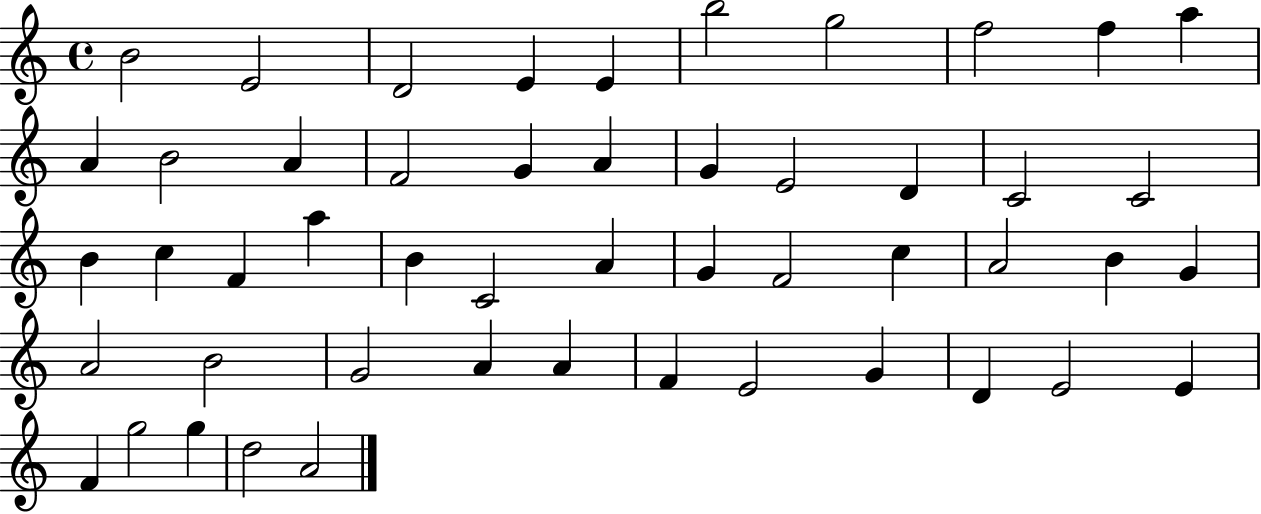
{
  \clef treble
  \time 4/4
  \defaultTimeSignature
  \key c \major
  b'2 e'2 | d'2 e'4 e'4 | b''2 g''2 | f''2 f''4 a''4 | \break a'4 b'2 a'4 | f'2 g'4 a'4 | g'4 e'2 d'4 | c'2 c'2 | \break b'4 c''4 f'4 a''4 | b'4 c'2 a'4 | g'4 f'2 c''4 | a'2 b'4 g'4 | \break a'2 b'2 | g'2 a'4 a'4 | f'4 e'2 g'4 | d'4 e'2 e'4 | \break f'4 g''2 g''4 | d''2 a'2 | \bar "|."
}